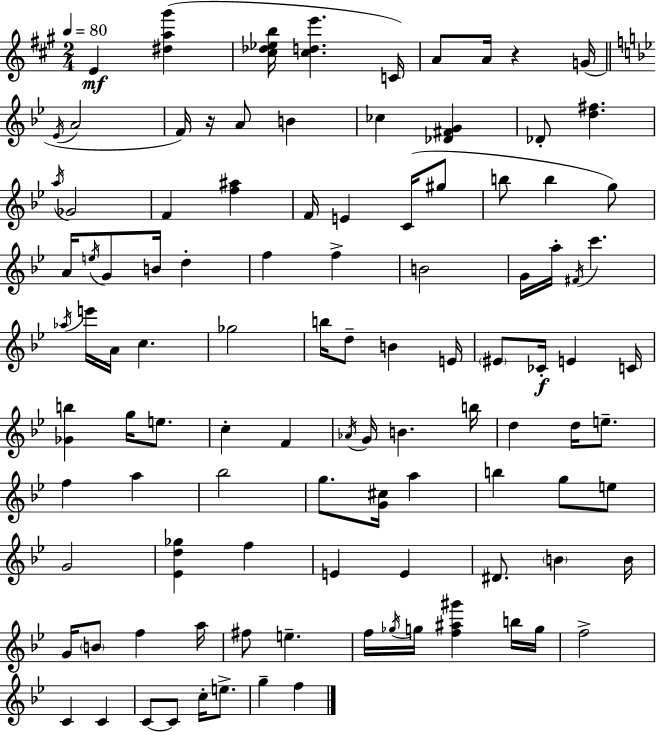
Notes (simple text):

E4/q [D#5,A5,G#6]/q [C#5,Db5,Eb5,B5]/s [C#5,D5,E6]/q. C4/s A4/e A4/s R/q G4/s {Eb4/s} A4/h F4/s R/s A4/e B4/q Cb5/q [Db4,F#4,G4]/q Db4/e [D5,F#5]/q. {A5/s} Gb4/h F4/q [F5,A#5]/q F4/s E4/q C4/s G#5/e B5/e B5/q G5/e A4/s {E5/s} G4/e B4/s D5/q F5/q F5/q B4/h G4/s A5/s {F#4/s} C6/q. {Ab5/s} E6/s A4/s C5/q. Gb5/h B5/s D5/e B4/q E4/s E#4/e Cb4/s E4/q C4/s [Gb4,B5]/q G5/s E5/e. C5/q F4/q {Ab4/s} G4/s B4/q. B5/s D5/q D5/s E5/e. F5/q A5/q Bb5/h G5/e. [G4,C#5]/s A5/q B5/q G5/e E5/e G4/h [Eb4,D5,Gb5]/q F5/q E4/q E4/q D#4/e. B4/q B4/s G4/s B4/e F5/q A5/s F#5/e E5/q. F5/s {Gb5/s} G5/s [F5,A#5,G#6]/q B5/s G5/s F5/h C4/q C4/q C4/e C4/e C5/s E5/e. G5/q F5/q